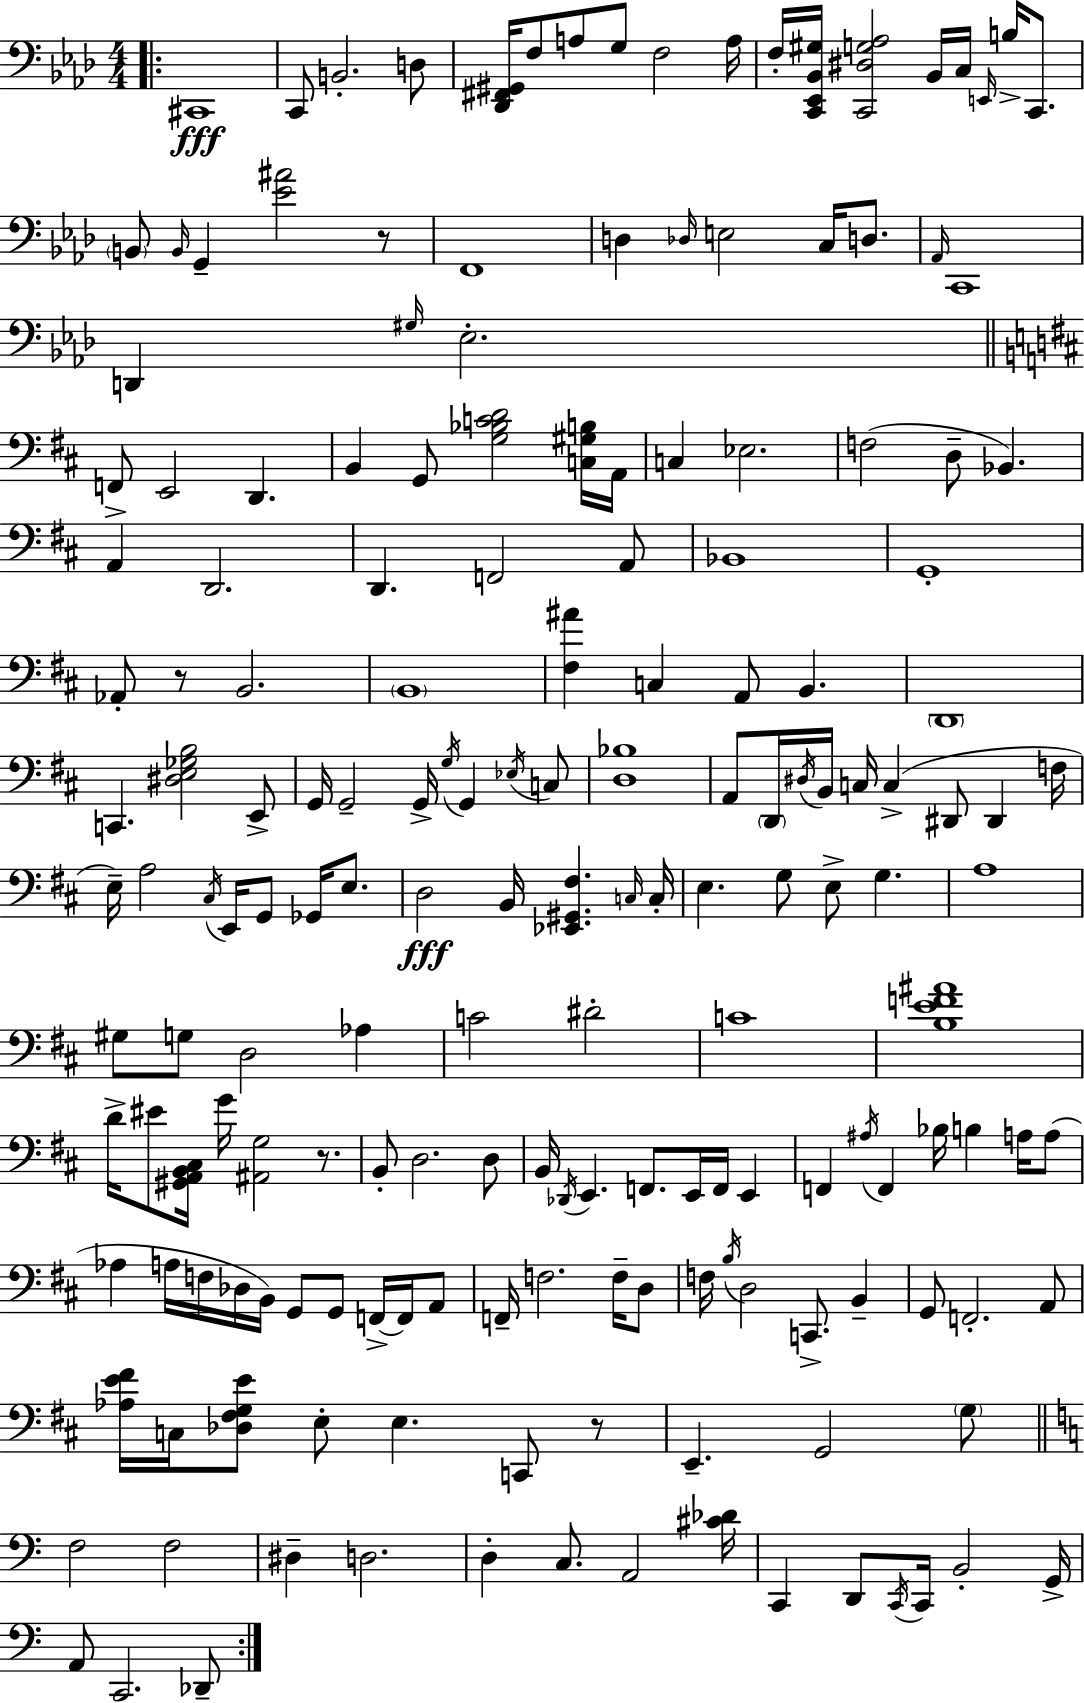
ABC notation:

X:1
T:
M:4/4
L:1/8
K:Fm clef=bass
|: !fff!^C,,8 | C,, .=B,,6 =D, | [D,,^F,,^G,,]/2 =F, =A, =G, =F,4 =A,/2 | .F,/2 [C,,E,,B,,^G,]/2 [C,,^D,=G,A,]4 B,,/2 C,/2 {=E,,/2} !accent!=B,/2 C,,3/2 |
=B,, {=B,,/2} !tenuto!G,,2 [E^A]4 z | F,,8 | =D,2 {_D,/2} =E,4 C,/2 =D,3/2 | {A,,/2} C,,8 |
=D,,2 {^G,/2} .E,6 ||
K:D clef=bass
!accent!=F,, E,,4 D,,3 | B,,2 G,, [G,_B,=CD]4 [=C,^G,=B,]/2 A,,/2 | =C,2 _E,6 | (=F,4 !tenuto!D, _B,,3) |
A,,2 D,,6 | D,,3 =F,,4 A,, | _B,,8 | .G,,8 |
._A,, z B,,6 | B,,8 | [F,^A]2 =C,2 =A,, B,,3 | D,,8 |
=C,,3 [^D,E,_G,B,]4 !accent!E,, | G,,/2 !tenuto!G,,4 !accent!G,,/2 {/G,/2} G,,2 {/_E,/2} =C, | [D,_B,]8 | A,, D,,/2 {/^D,/2} B,,/2 =C,/2 (!accent!=C,2 ^D,, ^D,,2 =F,/2 |
!tenuto!E,/2) A,4 {/C,/2} E,,/2 G,, _G,,/2 E,3/2 | !fff!D,4 B,,/2 [_E,,^G,,F,]3 {=C,/2} .=C,/2 | E,3 G, !accent!E, G,3 | A,8 |
^G, =G, D,4 _A,2 | =C4 .^D4 | =C8 | [B,E=F^A]8 |
!accent!D/2 ^E [^G,,A,,B,,C,]/2 =G/2 [^A,,=G,]4 z3/2 | .B,, D,6 D, | B,,/2 {/_D,,/2} E,,3 =F,,3/2 E,,/2 =F,,/2 E,,2 | =F,,2 {/^A,/2} =F,,2 _B,/2 =B,2 =A,/2 (=A, |
_A,2 =A,/2 =F,/2 _D,/2 B,,/2) G,, G,, !accent!=F,,/2- =F,,/2 =A,, | !tenuto!=F,,/2 =F,6 !tenuto!=F,/2 D, | =F,/2 {/B,/2} D,4 !accent!=C,,3/2 !tenuto!B,,2 | G,, .=F,,6 A,, |
[_A,EF]/2 =C,/2 [_D,F,G,E] .E, E,3 =C,, z | !tenuto!E,,3 G,,4 G, ||
K:C clef=bass
F,4 F,4 | !tenuto!^D,2 =D,6 | .D,2 C,3/2 A,,4 [^C_D]/2 | C,,2 D,, {/C,,/2} C,,/2 .B,,4 !accent!G,,/2 |
A,, C,,6 !tenuto!_D,, :|